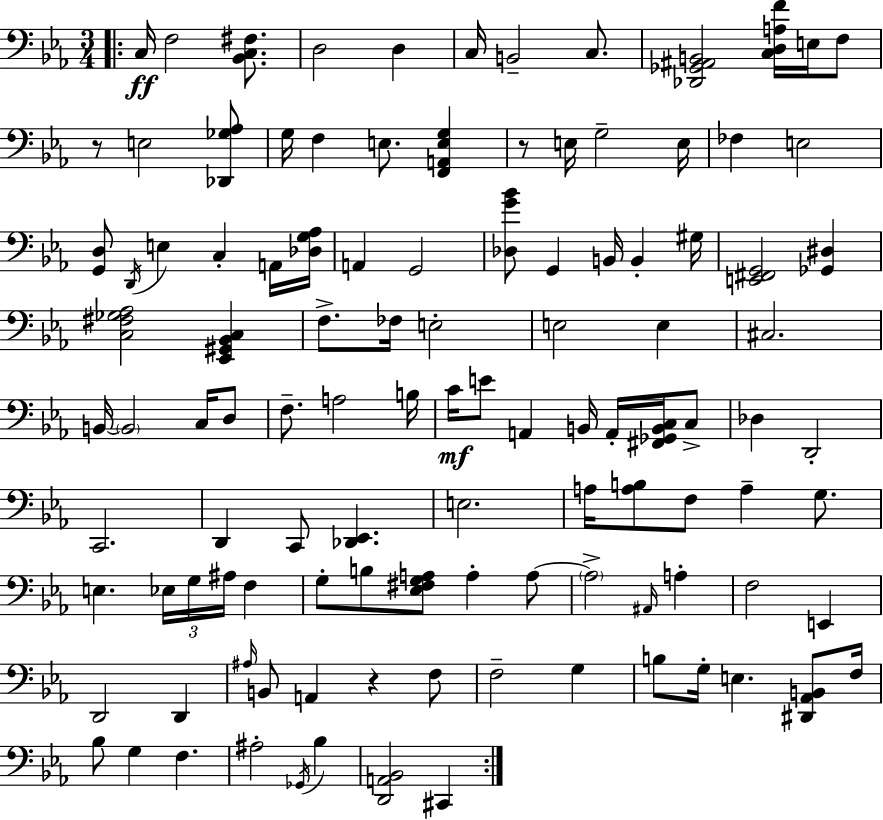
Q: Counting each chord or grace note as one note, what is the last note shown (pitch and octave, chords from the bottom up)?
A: C#2